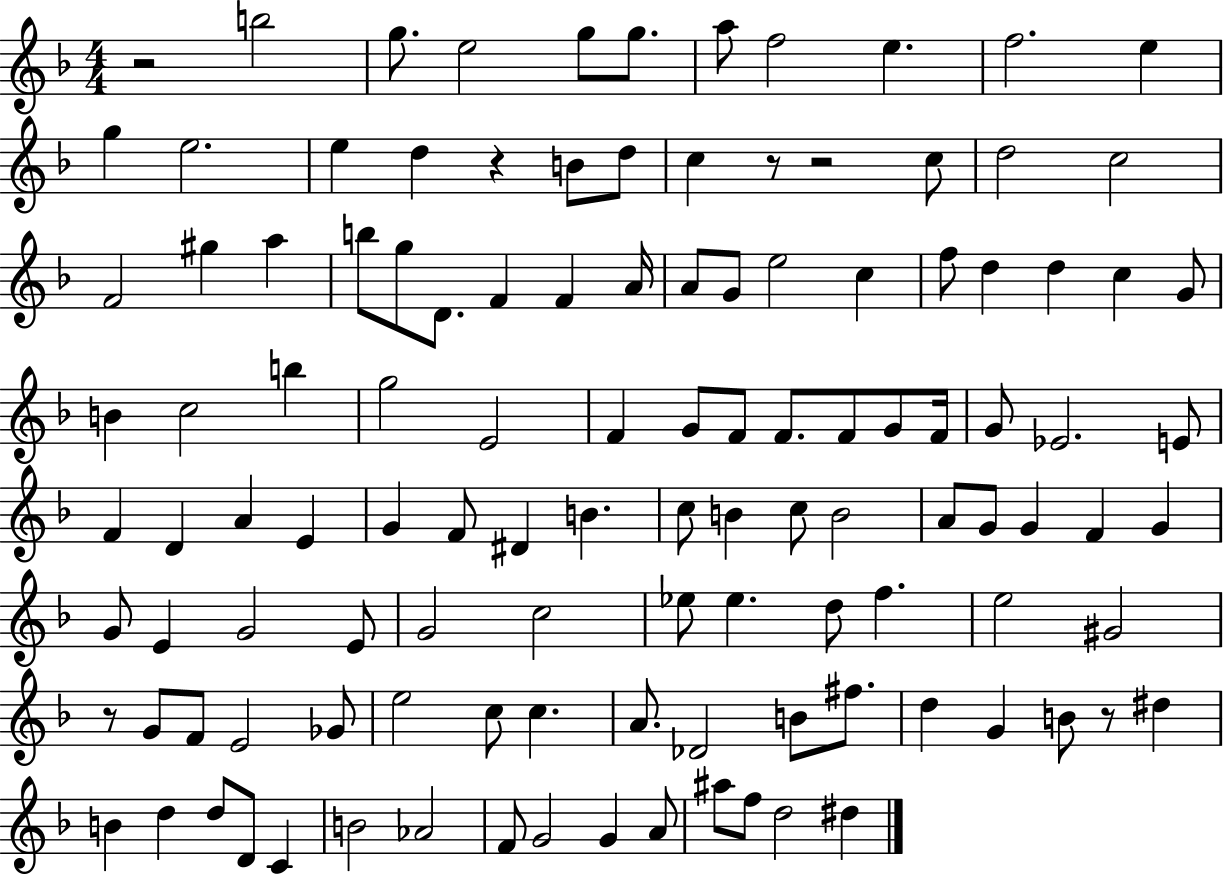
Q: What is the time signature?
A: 4/4